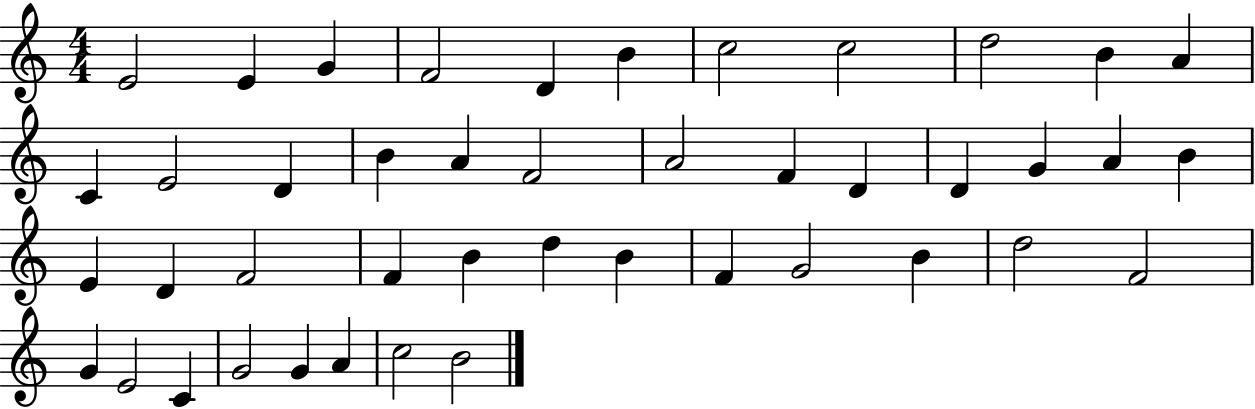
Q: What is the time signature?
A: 4/4